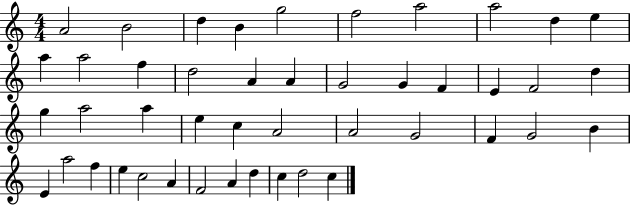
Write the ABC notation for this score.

X:1
T:
M:4/4
L:1/8
K:C
A4 B4 | d2 B2 g4 | f4 a4 | a4 d2 e2 |
a2 a4 f2 | d4 A2 A2 | G4 G2 F2 | E2 F4 d2 |
g2 a4 a2 | e2 c2 A4 | A4 G4 | F2 G4 B2 |
E2 a4 f2 | e2 c4 A2 | F4 A2 d2 | c2 d4 c2 |]